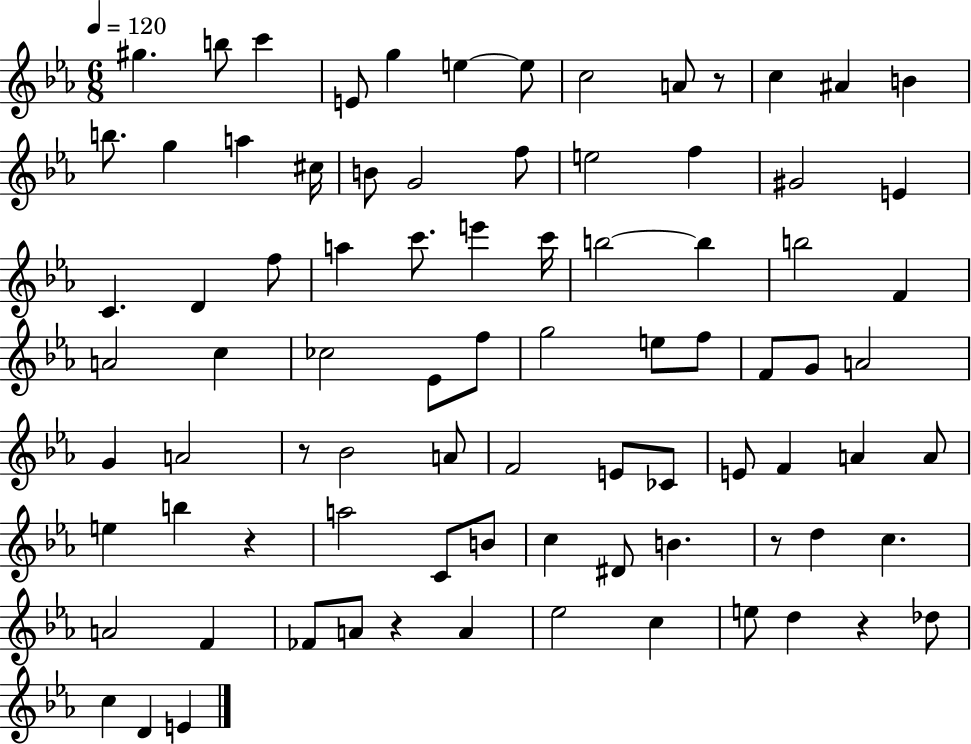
{
  \clef treble
  \numericTimeSignature
  \time 6/8
  \key ees \major
  \tempo 4 = 120
  gis''4. b''8 c'''4 | e'8 g''4 e''4~ e''8 | c''2 a'8 r8 | c''4 ais'4 b'4 | \break b''8. g''4 a''4 cis''16 | b'8 g'2 f''8 | e''2 f''4 | gis'2 e'4 | \break c'4. d'4 f''8 | a''4 c'''8. e'''4 c'''16 | b''2~ b''4 | b''2 f'4 | \break a'2 c''4 | ces''2 ees'8 f''8 | g''2 e''8 f''8 | f'8 g'8 a'2 | \break g'4 a'2 | r8 bes'2 a'8 | f'2 e'8 ces'8 | e'8 f'4 a'4 a'8 | \break e''4 b''4 r4 | a''2 c'8 b'8 | c''4 dis'8 b'4. | r8 d''4 c''4. | \break a'2 f'4 | fes'8 a'8 r4 a'4 | ees''2 c''4 | e''8 d''4 r4 des''8 | \break c''4 d'4 e'4 | \bar "|."
}